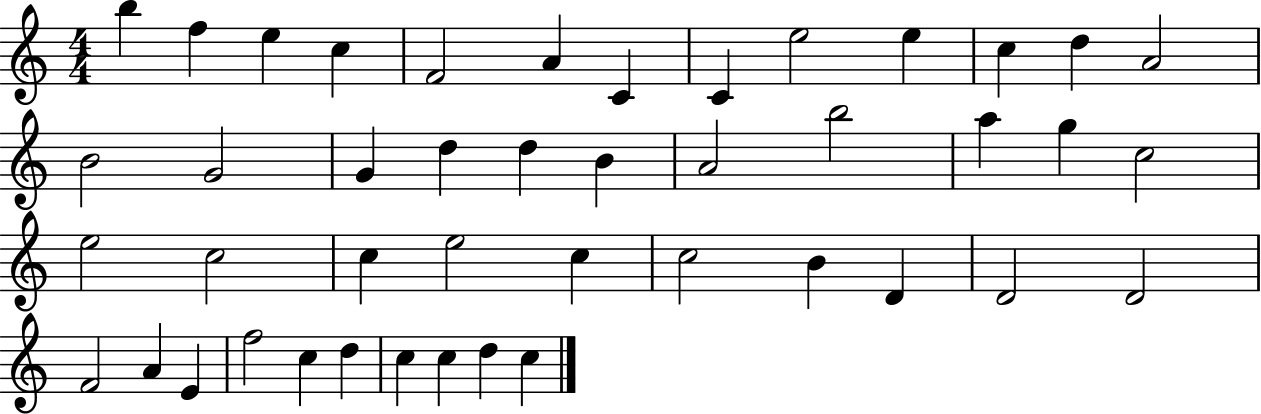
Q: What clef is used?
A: treble